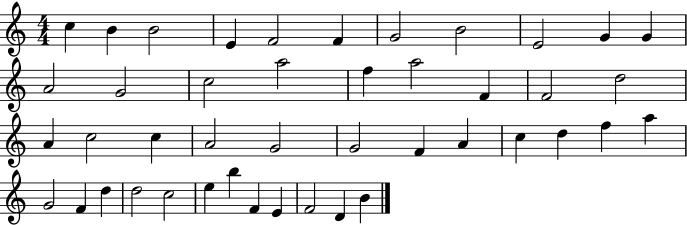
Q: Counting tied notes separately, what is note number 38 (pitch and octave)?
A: E5